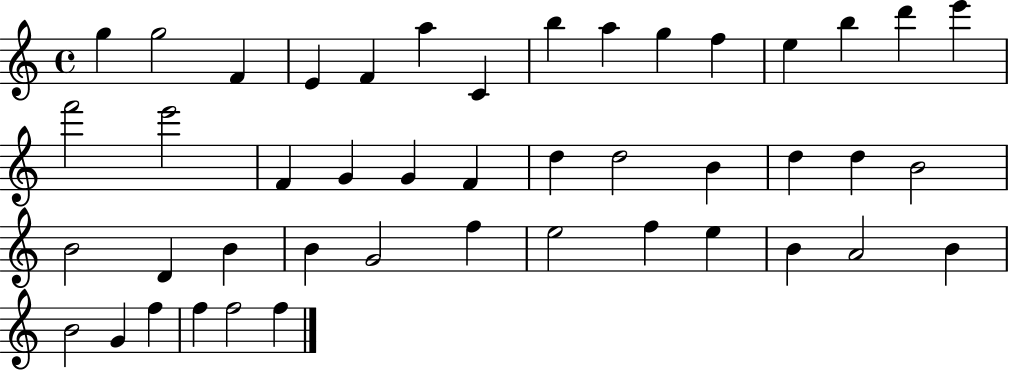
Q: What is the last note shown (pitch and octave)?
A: F5